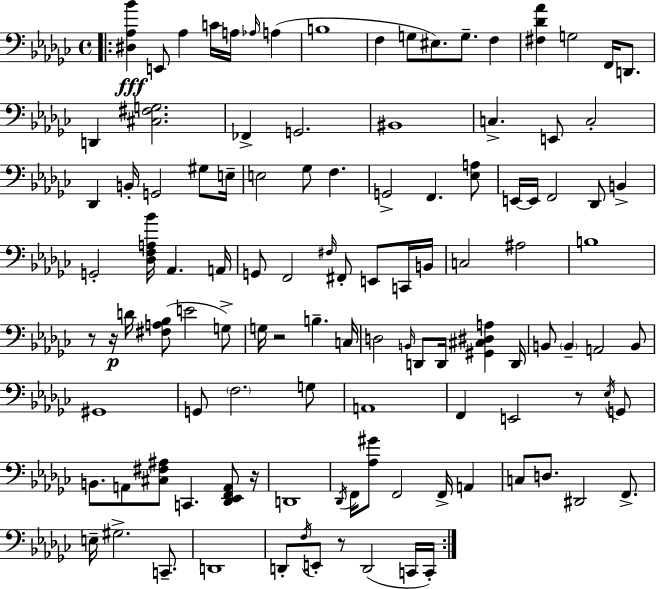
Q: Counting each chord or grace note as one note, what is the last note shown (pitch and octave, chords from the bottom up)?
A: C2